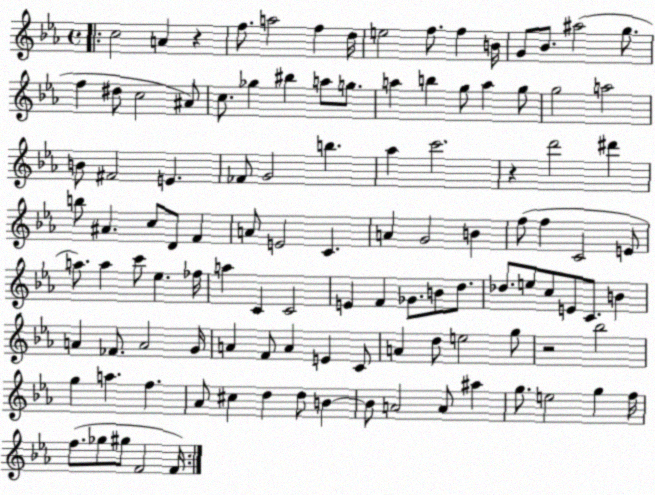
X:1
T:
M:C
L:1/8
K:Eb
|: c4 =A2 z2 | f3/2 =a4 f2 d/2 | =e4 f3/2 f2 =B/2 | G B3/2 (^a4 g3/2 |
f2 ^d c4 ^A) | c3/2 _g2 ^b2 =a =g3/2 | =a2 =b2 g =a2 g | g4 =a4 |
=B ^F4 =E3 | _F G4 =b3 | a2 c'6 | z2 d'4 ^d'2 |
=b ^A3 c D F2 | =A =E4 C3 | =A2 G4 =B2 | (f f2 C4 =E |
=a3/2) =a2 c' e3 _f/2 | =a2 C2 C4 | =E2 F2 _G3/2 =B d3/2 | _d3/2 =e c =E C3/2 =B2 |
=A2 _F3/2 =A4 G/2 | =A2 F =A2 =E2 C | =A2 d =e4 g | z4 b4 |
g2 =a3 f3 | A ^c2 d2 d =B2- | =B =A4 =A ^a2 | g3/2 =e4 g2 f/2 |
(f3/2 _g ^g F4 F/2) :|